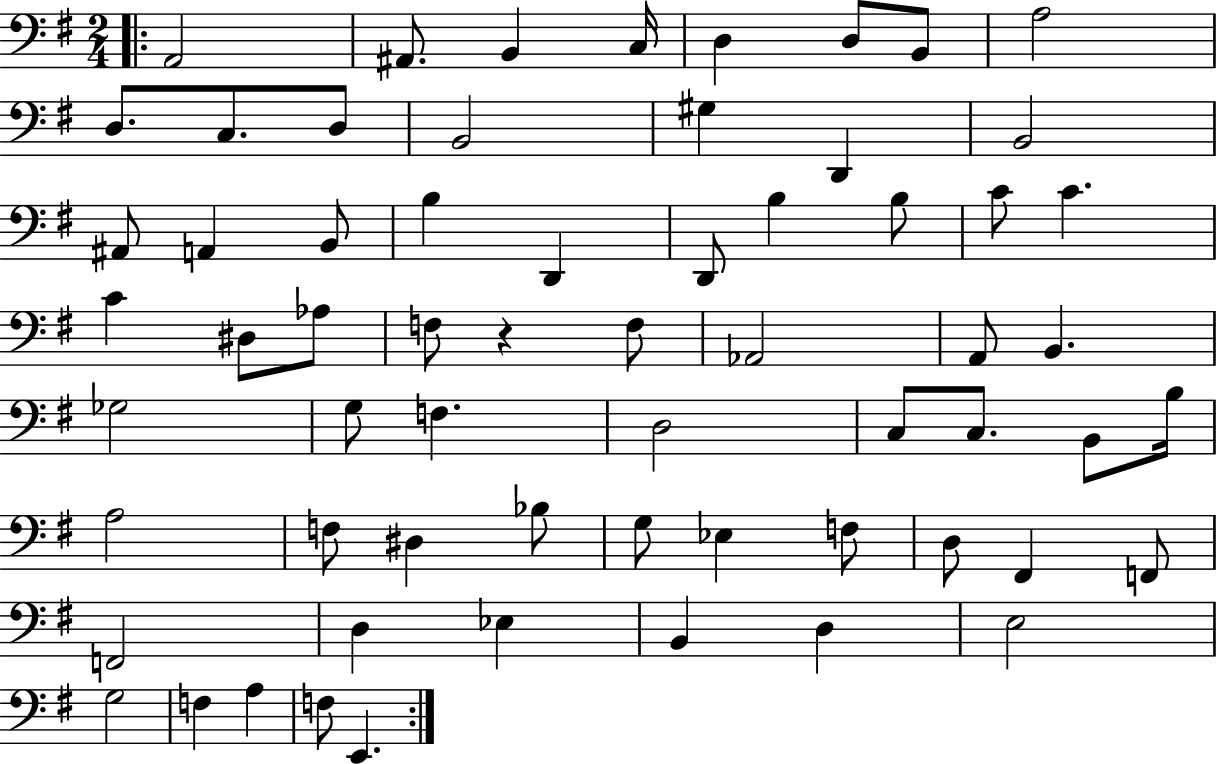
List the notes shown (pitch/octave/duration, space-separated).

A2/h A#2/e. B2/q C3/s D3/q D3/e B2/e A3/h D3/e. C3/e. D3/e B2/h G#3/q D2/q B2/h A#2/e A2/q B2/e B3/q D2/q D2/e B3/q B3/e C4/e C4/q. C4/q D#3/e Ab3/e F3/e R/q F3/e Ab2/h A2/e B2/q. Gb3/h G3/e F3/q. D3/h C3/e C3/e. B2/e B3/s A3/h F3/e D#3/q Bb3/e G3/e Eb3/q F3/e D3/e F#2/q F2/e F2/h D3/q Eb3/q B2/q D3/q E3/h G3/h F3/q A3/q F3/e E2/q.